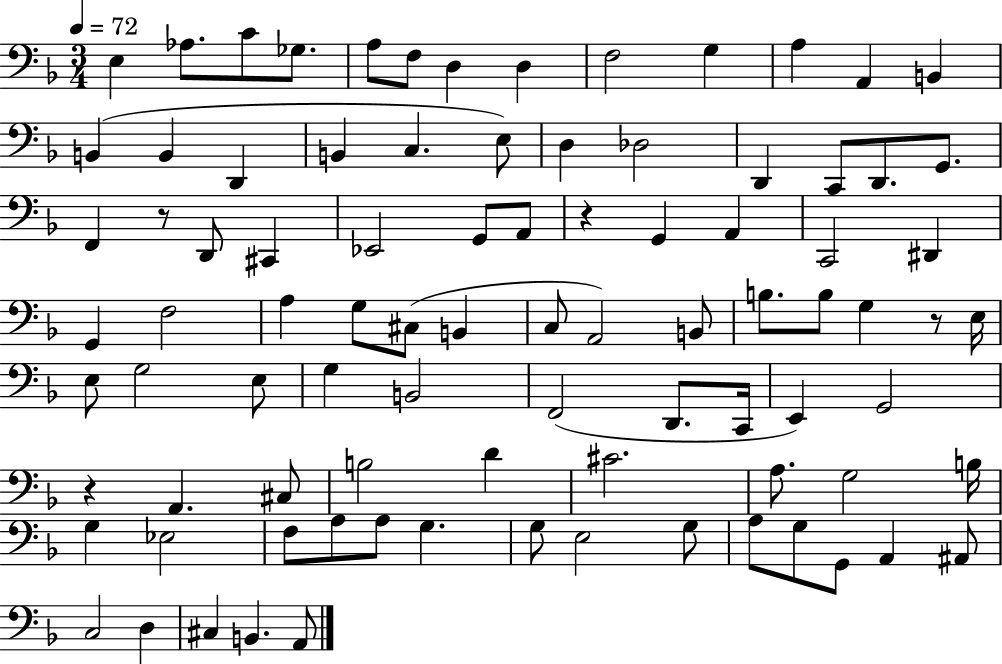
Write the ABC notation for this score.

X:1
T:
M:3/4
L:1/8
Q:1/4=72
K:F clef=bass
E,2 _A,3/2 C _G,3/2 | A, F, D,2 D,2 | F,4 G,2 | A,2 A,,2 =B,,2 |
(=B,,2 =B,,2 D,,2 | =B,,2 C,3 E,) | D,2 _D,4 | D,,2 C,, D,,3/2 G,,3/2 |
F,,2 z D,, ^C,,2 | _E,,4 G,, A,, | z2 G,,2 A,,2 | C,,4 ^D,,2 |
G,,2 F,4 | A,2 G, (^C, =B,,2 | C, A,,4) =B,, | =B,3/2 =B, G,2 z E,/2 |
E, G,4 E, | G,2 =B,,4 | (F,,4 D,,3/2 C,,/2 | E,,2) G,,4 |
z2 A,,3 ^C, | =B,4 D2 | ^C6 | A,3/2 G,4 =B,/2 |
G,2 _E,4 | F, A, A, G,3 | G, E,4 G, | A, G, G,, A,,2 ^A,, |
C,4 D,2 | ^C,2 =B,,3 A,, |]